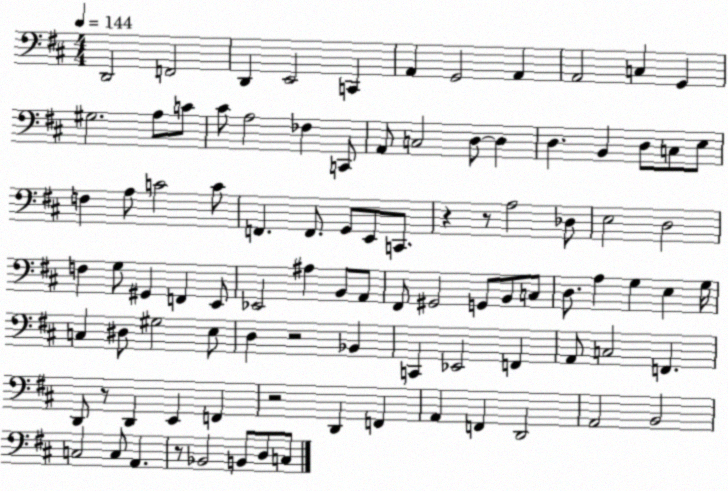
X:1
T:
M:4/4
L:1/8
Q:1/4=144
K:D clef=bass
D,,4 =F,,4 | D,,2 E,,4 =C,,2 | A,,2 G,,4 A,,2 | A,,4 =C,2 G,,2 |
^G,6 A, =C | C A,4 _F,2 =C,, | A,, =C,4 D,- D,2 | D,3 B,,2 D, =C, E, |
=F,2 A, =C4 =C | =F,,3 =F,,3/2 G,, E,, =C,,3/2 | z2 z A,4 _D, | E,4 D,4 |
=F,2 G, ^G,,2 =F,,2 E,, | _E,,4 ^A,2 B,, =A,, | F,, ^G,,4 =G,, B,, =C, | D,3/2 A,2 G,2 E,2 G,/2 |
=C,2 ^D, ^G,4 E, | D,2 z4 _B,,2 | =C,,2 _E,,4 =F,,2 | A,, =C,4 =F,,3 |
D,, z D,,2 E,,2 =F,,2 | z4 D,,2 =F,,2 | A,,2 =F,,2 D,,4 | A,,4 B,,4 |
=C,4 =C, A,,3 | z _B,,4 =B,, D, =C, |]